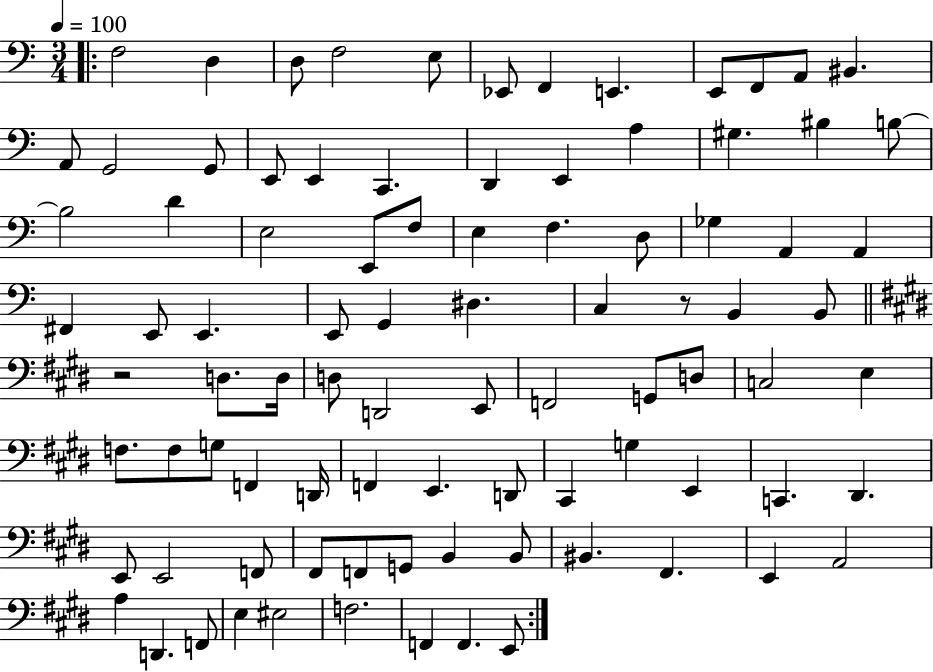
F3/h D3/q D3/e F3/h E3/e Eb2/e F2/q E2/q. E2/e F2/e A2/e B#2/q. A2/e G2/h G2/e E2/e E2/q C2/q. D2/q E2/q A3/q G#3/q. B#3/q B3/e B3/h D4/q E3/h E2/e F3/e E3/q F3/q. D3/e Gb3/q A2/q A2/q F#2/q E2/e E2/q. E2/e G2/q D#3/q. C3/q R/e B2/q B2/e R/h D3/e. D3/s D3/e D2/h E2/e F2/h G2/e D3/e C3/h E3/q F3/e. F3/e G3/e F2/q D2/s F2/q E2/q. D2/e C#2/q G3/q E2/q C2/q. D#2/q. E2/e E2/h F2/e F#2/e F2/e G2/e B2/q B2/e B#2/q. F#2/q. E2/q A2/h A3/q D2/q. F2/e E3/q E#3/h F3/h. F2/q F2/q. E2/e